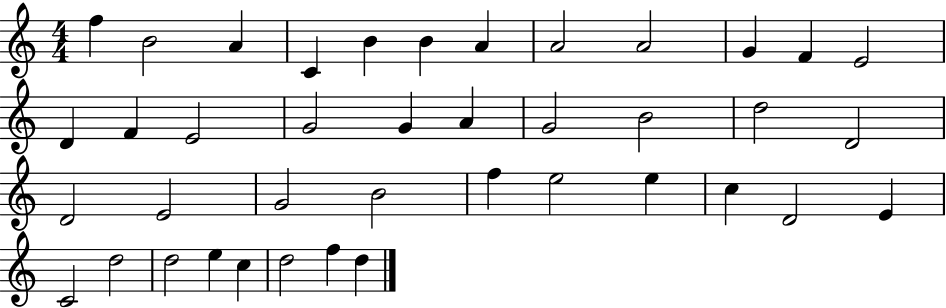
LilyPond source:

{
  \clef treble
  \numericTimeSignature
  \time 4/4
  \key c \major
  f''4 b'2 a'4 | c'4 b'4 b'4 a'4 | a'2 a'2 | g'4 f'4 e'2 | \break d'4 f'4 e'2 | g'2 g'4 a'4 | g'2 b'2 | d''2 d'2 | \break d'2 e'2 | g'2 b'2 | f''4 e''2 e''4 | c''4 d'2 e'4 | \break c'2 d''2 | d''2 e''4 c''4 | d''2 f''4 d''4 | \bar "|."
}